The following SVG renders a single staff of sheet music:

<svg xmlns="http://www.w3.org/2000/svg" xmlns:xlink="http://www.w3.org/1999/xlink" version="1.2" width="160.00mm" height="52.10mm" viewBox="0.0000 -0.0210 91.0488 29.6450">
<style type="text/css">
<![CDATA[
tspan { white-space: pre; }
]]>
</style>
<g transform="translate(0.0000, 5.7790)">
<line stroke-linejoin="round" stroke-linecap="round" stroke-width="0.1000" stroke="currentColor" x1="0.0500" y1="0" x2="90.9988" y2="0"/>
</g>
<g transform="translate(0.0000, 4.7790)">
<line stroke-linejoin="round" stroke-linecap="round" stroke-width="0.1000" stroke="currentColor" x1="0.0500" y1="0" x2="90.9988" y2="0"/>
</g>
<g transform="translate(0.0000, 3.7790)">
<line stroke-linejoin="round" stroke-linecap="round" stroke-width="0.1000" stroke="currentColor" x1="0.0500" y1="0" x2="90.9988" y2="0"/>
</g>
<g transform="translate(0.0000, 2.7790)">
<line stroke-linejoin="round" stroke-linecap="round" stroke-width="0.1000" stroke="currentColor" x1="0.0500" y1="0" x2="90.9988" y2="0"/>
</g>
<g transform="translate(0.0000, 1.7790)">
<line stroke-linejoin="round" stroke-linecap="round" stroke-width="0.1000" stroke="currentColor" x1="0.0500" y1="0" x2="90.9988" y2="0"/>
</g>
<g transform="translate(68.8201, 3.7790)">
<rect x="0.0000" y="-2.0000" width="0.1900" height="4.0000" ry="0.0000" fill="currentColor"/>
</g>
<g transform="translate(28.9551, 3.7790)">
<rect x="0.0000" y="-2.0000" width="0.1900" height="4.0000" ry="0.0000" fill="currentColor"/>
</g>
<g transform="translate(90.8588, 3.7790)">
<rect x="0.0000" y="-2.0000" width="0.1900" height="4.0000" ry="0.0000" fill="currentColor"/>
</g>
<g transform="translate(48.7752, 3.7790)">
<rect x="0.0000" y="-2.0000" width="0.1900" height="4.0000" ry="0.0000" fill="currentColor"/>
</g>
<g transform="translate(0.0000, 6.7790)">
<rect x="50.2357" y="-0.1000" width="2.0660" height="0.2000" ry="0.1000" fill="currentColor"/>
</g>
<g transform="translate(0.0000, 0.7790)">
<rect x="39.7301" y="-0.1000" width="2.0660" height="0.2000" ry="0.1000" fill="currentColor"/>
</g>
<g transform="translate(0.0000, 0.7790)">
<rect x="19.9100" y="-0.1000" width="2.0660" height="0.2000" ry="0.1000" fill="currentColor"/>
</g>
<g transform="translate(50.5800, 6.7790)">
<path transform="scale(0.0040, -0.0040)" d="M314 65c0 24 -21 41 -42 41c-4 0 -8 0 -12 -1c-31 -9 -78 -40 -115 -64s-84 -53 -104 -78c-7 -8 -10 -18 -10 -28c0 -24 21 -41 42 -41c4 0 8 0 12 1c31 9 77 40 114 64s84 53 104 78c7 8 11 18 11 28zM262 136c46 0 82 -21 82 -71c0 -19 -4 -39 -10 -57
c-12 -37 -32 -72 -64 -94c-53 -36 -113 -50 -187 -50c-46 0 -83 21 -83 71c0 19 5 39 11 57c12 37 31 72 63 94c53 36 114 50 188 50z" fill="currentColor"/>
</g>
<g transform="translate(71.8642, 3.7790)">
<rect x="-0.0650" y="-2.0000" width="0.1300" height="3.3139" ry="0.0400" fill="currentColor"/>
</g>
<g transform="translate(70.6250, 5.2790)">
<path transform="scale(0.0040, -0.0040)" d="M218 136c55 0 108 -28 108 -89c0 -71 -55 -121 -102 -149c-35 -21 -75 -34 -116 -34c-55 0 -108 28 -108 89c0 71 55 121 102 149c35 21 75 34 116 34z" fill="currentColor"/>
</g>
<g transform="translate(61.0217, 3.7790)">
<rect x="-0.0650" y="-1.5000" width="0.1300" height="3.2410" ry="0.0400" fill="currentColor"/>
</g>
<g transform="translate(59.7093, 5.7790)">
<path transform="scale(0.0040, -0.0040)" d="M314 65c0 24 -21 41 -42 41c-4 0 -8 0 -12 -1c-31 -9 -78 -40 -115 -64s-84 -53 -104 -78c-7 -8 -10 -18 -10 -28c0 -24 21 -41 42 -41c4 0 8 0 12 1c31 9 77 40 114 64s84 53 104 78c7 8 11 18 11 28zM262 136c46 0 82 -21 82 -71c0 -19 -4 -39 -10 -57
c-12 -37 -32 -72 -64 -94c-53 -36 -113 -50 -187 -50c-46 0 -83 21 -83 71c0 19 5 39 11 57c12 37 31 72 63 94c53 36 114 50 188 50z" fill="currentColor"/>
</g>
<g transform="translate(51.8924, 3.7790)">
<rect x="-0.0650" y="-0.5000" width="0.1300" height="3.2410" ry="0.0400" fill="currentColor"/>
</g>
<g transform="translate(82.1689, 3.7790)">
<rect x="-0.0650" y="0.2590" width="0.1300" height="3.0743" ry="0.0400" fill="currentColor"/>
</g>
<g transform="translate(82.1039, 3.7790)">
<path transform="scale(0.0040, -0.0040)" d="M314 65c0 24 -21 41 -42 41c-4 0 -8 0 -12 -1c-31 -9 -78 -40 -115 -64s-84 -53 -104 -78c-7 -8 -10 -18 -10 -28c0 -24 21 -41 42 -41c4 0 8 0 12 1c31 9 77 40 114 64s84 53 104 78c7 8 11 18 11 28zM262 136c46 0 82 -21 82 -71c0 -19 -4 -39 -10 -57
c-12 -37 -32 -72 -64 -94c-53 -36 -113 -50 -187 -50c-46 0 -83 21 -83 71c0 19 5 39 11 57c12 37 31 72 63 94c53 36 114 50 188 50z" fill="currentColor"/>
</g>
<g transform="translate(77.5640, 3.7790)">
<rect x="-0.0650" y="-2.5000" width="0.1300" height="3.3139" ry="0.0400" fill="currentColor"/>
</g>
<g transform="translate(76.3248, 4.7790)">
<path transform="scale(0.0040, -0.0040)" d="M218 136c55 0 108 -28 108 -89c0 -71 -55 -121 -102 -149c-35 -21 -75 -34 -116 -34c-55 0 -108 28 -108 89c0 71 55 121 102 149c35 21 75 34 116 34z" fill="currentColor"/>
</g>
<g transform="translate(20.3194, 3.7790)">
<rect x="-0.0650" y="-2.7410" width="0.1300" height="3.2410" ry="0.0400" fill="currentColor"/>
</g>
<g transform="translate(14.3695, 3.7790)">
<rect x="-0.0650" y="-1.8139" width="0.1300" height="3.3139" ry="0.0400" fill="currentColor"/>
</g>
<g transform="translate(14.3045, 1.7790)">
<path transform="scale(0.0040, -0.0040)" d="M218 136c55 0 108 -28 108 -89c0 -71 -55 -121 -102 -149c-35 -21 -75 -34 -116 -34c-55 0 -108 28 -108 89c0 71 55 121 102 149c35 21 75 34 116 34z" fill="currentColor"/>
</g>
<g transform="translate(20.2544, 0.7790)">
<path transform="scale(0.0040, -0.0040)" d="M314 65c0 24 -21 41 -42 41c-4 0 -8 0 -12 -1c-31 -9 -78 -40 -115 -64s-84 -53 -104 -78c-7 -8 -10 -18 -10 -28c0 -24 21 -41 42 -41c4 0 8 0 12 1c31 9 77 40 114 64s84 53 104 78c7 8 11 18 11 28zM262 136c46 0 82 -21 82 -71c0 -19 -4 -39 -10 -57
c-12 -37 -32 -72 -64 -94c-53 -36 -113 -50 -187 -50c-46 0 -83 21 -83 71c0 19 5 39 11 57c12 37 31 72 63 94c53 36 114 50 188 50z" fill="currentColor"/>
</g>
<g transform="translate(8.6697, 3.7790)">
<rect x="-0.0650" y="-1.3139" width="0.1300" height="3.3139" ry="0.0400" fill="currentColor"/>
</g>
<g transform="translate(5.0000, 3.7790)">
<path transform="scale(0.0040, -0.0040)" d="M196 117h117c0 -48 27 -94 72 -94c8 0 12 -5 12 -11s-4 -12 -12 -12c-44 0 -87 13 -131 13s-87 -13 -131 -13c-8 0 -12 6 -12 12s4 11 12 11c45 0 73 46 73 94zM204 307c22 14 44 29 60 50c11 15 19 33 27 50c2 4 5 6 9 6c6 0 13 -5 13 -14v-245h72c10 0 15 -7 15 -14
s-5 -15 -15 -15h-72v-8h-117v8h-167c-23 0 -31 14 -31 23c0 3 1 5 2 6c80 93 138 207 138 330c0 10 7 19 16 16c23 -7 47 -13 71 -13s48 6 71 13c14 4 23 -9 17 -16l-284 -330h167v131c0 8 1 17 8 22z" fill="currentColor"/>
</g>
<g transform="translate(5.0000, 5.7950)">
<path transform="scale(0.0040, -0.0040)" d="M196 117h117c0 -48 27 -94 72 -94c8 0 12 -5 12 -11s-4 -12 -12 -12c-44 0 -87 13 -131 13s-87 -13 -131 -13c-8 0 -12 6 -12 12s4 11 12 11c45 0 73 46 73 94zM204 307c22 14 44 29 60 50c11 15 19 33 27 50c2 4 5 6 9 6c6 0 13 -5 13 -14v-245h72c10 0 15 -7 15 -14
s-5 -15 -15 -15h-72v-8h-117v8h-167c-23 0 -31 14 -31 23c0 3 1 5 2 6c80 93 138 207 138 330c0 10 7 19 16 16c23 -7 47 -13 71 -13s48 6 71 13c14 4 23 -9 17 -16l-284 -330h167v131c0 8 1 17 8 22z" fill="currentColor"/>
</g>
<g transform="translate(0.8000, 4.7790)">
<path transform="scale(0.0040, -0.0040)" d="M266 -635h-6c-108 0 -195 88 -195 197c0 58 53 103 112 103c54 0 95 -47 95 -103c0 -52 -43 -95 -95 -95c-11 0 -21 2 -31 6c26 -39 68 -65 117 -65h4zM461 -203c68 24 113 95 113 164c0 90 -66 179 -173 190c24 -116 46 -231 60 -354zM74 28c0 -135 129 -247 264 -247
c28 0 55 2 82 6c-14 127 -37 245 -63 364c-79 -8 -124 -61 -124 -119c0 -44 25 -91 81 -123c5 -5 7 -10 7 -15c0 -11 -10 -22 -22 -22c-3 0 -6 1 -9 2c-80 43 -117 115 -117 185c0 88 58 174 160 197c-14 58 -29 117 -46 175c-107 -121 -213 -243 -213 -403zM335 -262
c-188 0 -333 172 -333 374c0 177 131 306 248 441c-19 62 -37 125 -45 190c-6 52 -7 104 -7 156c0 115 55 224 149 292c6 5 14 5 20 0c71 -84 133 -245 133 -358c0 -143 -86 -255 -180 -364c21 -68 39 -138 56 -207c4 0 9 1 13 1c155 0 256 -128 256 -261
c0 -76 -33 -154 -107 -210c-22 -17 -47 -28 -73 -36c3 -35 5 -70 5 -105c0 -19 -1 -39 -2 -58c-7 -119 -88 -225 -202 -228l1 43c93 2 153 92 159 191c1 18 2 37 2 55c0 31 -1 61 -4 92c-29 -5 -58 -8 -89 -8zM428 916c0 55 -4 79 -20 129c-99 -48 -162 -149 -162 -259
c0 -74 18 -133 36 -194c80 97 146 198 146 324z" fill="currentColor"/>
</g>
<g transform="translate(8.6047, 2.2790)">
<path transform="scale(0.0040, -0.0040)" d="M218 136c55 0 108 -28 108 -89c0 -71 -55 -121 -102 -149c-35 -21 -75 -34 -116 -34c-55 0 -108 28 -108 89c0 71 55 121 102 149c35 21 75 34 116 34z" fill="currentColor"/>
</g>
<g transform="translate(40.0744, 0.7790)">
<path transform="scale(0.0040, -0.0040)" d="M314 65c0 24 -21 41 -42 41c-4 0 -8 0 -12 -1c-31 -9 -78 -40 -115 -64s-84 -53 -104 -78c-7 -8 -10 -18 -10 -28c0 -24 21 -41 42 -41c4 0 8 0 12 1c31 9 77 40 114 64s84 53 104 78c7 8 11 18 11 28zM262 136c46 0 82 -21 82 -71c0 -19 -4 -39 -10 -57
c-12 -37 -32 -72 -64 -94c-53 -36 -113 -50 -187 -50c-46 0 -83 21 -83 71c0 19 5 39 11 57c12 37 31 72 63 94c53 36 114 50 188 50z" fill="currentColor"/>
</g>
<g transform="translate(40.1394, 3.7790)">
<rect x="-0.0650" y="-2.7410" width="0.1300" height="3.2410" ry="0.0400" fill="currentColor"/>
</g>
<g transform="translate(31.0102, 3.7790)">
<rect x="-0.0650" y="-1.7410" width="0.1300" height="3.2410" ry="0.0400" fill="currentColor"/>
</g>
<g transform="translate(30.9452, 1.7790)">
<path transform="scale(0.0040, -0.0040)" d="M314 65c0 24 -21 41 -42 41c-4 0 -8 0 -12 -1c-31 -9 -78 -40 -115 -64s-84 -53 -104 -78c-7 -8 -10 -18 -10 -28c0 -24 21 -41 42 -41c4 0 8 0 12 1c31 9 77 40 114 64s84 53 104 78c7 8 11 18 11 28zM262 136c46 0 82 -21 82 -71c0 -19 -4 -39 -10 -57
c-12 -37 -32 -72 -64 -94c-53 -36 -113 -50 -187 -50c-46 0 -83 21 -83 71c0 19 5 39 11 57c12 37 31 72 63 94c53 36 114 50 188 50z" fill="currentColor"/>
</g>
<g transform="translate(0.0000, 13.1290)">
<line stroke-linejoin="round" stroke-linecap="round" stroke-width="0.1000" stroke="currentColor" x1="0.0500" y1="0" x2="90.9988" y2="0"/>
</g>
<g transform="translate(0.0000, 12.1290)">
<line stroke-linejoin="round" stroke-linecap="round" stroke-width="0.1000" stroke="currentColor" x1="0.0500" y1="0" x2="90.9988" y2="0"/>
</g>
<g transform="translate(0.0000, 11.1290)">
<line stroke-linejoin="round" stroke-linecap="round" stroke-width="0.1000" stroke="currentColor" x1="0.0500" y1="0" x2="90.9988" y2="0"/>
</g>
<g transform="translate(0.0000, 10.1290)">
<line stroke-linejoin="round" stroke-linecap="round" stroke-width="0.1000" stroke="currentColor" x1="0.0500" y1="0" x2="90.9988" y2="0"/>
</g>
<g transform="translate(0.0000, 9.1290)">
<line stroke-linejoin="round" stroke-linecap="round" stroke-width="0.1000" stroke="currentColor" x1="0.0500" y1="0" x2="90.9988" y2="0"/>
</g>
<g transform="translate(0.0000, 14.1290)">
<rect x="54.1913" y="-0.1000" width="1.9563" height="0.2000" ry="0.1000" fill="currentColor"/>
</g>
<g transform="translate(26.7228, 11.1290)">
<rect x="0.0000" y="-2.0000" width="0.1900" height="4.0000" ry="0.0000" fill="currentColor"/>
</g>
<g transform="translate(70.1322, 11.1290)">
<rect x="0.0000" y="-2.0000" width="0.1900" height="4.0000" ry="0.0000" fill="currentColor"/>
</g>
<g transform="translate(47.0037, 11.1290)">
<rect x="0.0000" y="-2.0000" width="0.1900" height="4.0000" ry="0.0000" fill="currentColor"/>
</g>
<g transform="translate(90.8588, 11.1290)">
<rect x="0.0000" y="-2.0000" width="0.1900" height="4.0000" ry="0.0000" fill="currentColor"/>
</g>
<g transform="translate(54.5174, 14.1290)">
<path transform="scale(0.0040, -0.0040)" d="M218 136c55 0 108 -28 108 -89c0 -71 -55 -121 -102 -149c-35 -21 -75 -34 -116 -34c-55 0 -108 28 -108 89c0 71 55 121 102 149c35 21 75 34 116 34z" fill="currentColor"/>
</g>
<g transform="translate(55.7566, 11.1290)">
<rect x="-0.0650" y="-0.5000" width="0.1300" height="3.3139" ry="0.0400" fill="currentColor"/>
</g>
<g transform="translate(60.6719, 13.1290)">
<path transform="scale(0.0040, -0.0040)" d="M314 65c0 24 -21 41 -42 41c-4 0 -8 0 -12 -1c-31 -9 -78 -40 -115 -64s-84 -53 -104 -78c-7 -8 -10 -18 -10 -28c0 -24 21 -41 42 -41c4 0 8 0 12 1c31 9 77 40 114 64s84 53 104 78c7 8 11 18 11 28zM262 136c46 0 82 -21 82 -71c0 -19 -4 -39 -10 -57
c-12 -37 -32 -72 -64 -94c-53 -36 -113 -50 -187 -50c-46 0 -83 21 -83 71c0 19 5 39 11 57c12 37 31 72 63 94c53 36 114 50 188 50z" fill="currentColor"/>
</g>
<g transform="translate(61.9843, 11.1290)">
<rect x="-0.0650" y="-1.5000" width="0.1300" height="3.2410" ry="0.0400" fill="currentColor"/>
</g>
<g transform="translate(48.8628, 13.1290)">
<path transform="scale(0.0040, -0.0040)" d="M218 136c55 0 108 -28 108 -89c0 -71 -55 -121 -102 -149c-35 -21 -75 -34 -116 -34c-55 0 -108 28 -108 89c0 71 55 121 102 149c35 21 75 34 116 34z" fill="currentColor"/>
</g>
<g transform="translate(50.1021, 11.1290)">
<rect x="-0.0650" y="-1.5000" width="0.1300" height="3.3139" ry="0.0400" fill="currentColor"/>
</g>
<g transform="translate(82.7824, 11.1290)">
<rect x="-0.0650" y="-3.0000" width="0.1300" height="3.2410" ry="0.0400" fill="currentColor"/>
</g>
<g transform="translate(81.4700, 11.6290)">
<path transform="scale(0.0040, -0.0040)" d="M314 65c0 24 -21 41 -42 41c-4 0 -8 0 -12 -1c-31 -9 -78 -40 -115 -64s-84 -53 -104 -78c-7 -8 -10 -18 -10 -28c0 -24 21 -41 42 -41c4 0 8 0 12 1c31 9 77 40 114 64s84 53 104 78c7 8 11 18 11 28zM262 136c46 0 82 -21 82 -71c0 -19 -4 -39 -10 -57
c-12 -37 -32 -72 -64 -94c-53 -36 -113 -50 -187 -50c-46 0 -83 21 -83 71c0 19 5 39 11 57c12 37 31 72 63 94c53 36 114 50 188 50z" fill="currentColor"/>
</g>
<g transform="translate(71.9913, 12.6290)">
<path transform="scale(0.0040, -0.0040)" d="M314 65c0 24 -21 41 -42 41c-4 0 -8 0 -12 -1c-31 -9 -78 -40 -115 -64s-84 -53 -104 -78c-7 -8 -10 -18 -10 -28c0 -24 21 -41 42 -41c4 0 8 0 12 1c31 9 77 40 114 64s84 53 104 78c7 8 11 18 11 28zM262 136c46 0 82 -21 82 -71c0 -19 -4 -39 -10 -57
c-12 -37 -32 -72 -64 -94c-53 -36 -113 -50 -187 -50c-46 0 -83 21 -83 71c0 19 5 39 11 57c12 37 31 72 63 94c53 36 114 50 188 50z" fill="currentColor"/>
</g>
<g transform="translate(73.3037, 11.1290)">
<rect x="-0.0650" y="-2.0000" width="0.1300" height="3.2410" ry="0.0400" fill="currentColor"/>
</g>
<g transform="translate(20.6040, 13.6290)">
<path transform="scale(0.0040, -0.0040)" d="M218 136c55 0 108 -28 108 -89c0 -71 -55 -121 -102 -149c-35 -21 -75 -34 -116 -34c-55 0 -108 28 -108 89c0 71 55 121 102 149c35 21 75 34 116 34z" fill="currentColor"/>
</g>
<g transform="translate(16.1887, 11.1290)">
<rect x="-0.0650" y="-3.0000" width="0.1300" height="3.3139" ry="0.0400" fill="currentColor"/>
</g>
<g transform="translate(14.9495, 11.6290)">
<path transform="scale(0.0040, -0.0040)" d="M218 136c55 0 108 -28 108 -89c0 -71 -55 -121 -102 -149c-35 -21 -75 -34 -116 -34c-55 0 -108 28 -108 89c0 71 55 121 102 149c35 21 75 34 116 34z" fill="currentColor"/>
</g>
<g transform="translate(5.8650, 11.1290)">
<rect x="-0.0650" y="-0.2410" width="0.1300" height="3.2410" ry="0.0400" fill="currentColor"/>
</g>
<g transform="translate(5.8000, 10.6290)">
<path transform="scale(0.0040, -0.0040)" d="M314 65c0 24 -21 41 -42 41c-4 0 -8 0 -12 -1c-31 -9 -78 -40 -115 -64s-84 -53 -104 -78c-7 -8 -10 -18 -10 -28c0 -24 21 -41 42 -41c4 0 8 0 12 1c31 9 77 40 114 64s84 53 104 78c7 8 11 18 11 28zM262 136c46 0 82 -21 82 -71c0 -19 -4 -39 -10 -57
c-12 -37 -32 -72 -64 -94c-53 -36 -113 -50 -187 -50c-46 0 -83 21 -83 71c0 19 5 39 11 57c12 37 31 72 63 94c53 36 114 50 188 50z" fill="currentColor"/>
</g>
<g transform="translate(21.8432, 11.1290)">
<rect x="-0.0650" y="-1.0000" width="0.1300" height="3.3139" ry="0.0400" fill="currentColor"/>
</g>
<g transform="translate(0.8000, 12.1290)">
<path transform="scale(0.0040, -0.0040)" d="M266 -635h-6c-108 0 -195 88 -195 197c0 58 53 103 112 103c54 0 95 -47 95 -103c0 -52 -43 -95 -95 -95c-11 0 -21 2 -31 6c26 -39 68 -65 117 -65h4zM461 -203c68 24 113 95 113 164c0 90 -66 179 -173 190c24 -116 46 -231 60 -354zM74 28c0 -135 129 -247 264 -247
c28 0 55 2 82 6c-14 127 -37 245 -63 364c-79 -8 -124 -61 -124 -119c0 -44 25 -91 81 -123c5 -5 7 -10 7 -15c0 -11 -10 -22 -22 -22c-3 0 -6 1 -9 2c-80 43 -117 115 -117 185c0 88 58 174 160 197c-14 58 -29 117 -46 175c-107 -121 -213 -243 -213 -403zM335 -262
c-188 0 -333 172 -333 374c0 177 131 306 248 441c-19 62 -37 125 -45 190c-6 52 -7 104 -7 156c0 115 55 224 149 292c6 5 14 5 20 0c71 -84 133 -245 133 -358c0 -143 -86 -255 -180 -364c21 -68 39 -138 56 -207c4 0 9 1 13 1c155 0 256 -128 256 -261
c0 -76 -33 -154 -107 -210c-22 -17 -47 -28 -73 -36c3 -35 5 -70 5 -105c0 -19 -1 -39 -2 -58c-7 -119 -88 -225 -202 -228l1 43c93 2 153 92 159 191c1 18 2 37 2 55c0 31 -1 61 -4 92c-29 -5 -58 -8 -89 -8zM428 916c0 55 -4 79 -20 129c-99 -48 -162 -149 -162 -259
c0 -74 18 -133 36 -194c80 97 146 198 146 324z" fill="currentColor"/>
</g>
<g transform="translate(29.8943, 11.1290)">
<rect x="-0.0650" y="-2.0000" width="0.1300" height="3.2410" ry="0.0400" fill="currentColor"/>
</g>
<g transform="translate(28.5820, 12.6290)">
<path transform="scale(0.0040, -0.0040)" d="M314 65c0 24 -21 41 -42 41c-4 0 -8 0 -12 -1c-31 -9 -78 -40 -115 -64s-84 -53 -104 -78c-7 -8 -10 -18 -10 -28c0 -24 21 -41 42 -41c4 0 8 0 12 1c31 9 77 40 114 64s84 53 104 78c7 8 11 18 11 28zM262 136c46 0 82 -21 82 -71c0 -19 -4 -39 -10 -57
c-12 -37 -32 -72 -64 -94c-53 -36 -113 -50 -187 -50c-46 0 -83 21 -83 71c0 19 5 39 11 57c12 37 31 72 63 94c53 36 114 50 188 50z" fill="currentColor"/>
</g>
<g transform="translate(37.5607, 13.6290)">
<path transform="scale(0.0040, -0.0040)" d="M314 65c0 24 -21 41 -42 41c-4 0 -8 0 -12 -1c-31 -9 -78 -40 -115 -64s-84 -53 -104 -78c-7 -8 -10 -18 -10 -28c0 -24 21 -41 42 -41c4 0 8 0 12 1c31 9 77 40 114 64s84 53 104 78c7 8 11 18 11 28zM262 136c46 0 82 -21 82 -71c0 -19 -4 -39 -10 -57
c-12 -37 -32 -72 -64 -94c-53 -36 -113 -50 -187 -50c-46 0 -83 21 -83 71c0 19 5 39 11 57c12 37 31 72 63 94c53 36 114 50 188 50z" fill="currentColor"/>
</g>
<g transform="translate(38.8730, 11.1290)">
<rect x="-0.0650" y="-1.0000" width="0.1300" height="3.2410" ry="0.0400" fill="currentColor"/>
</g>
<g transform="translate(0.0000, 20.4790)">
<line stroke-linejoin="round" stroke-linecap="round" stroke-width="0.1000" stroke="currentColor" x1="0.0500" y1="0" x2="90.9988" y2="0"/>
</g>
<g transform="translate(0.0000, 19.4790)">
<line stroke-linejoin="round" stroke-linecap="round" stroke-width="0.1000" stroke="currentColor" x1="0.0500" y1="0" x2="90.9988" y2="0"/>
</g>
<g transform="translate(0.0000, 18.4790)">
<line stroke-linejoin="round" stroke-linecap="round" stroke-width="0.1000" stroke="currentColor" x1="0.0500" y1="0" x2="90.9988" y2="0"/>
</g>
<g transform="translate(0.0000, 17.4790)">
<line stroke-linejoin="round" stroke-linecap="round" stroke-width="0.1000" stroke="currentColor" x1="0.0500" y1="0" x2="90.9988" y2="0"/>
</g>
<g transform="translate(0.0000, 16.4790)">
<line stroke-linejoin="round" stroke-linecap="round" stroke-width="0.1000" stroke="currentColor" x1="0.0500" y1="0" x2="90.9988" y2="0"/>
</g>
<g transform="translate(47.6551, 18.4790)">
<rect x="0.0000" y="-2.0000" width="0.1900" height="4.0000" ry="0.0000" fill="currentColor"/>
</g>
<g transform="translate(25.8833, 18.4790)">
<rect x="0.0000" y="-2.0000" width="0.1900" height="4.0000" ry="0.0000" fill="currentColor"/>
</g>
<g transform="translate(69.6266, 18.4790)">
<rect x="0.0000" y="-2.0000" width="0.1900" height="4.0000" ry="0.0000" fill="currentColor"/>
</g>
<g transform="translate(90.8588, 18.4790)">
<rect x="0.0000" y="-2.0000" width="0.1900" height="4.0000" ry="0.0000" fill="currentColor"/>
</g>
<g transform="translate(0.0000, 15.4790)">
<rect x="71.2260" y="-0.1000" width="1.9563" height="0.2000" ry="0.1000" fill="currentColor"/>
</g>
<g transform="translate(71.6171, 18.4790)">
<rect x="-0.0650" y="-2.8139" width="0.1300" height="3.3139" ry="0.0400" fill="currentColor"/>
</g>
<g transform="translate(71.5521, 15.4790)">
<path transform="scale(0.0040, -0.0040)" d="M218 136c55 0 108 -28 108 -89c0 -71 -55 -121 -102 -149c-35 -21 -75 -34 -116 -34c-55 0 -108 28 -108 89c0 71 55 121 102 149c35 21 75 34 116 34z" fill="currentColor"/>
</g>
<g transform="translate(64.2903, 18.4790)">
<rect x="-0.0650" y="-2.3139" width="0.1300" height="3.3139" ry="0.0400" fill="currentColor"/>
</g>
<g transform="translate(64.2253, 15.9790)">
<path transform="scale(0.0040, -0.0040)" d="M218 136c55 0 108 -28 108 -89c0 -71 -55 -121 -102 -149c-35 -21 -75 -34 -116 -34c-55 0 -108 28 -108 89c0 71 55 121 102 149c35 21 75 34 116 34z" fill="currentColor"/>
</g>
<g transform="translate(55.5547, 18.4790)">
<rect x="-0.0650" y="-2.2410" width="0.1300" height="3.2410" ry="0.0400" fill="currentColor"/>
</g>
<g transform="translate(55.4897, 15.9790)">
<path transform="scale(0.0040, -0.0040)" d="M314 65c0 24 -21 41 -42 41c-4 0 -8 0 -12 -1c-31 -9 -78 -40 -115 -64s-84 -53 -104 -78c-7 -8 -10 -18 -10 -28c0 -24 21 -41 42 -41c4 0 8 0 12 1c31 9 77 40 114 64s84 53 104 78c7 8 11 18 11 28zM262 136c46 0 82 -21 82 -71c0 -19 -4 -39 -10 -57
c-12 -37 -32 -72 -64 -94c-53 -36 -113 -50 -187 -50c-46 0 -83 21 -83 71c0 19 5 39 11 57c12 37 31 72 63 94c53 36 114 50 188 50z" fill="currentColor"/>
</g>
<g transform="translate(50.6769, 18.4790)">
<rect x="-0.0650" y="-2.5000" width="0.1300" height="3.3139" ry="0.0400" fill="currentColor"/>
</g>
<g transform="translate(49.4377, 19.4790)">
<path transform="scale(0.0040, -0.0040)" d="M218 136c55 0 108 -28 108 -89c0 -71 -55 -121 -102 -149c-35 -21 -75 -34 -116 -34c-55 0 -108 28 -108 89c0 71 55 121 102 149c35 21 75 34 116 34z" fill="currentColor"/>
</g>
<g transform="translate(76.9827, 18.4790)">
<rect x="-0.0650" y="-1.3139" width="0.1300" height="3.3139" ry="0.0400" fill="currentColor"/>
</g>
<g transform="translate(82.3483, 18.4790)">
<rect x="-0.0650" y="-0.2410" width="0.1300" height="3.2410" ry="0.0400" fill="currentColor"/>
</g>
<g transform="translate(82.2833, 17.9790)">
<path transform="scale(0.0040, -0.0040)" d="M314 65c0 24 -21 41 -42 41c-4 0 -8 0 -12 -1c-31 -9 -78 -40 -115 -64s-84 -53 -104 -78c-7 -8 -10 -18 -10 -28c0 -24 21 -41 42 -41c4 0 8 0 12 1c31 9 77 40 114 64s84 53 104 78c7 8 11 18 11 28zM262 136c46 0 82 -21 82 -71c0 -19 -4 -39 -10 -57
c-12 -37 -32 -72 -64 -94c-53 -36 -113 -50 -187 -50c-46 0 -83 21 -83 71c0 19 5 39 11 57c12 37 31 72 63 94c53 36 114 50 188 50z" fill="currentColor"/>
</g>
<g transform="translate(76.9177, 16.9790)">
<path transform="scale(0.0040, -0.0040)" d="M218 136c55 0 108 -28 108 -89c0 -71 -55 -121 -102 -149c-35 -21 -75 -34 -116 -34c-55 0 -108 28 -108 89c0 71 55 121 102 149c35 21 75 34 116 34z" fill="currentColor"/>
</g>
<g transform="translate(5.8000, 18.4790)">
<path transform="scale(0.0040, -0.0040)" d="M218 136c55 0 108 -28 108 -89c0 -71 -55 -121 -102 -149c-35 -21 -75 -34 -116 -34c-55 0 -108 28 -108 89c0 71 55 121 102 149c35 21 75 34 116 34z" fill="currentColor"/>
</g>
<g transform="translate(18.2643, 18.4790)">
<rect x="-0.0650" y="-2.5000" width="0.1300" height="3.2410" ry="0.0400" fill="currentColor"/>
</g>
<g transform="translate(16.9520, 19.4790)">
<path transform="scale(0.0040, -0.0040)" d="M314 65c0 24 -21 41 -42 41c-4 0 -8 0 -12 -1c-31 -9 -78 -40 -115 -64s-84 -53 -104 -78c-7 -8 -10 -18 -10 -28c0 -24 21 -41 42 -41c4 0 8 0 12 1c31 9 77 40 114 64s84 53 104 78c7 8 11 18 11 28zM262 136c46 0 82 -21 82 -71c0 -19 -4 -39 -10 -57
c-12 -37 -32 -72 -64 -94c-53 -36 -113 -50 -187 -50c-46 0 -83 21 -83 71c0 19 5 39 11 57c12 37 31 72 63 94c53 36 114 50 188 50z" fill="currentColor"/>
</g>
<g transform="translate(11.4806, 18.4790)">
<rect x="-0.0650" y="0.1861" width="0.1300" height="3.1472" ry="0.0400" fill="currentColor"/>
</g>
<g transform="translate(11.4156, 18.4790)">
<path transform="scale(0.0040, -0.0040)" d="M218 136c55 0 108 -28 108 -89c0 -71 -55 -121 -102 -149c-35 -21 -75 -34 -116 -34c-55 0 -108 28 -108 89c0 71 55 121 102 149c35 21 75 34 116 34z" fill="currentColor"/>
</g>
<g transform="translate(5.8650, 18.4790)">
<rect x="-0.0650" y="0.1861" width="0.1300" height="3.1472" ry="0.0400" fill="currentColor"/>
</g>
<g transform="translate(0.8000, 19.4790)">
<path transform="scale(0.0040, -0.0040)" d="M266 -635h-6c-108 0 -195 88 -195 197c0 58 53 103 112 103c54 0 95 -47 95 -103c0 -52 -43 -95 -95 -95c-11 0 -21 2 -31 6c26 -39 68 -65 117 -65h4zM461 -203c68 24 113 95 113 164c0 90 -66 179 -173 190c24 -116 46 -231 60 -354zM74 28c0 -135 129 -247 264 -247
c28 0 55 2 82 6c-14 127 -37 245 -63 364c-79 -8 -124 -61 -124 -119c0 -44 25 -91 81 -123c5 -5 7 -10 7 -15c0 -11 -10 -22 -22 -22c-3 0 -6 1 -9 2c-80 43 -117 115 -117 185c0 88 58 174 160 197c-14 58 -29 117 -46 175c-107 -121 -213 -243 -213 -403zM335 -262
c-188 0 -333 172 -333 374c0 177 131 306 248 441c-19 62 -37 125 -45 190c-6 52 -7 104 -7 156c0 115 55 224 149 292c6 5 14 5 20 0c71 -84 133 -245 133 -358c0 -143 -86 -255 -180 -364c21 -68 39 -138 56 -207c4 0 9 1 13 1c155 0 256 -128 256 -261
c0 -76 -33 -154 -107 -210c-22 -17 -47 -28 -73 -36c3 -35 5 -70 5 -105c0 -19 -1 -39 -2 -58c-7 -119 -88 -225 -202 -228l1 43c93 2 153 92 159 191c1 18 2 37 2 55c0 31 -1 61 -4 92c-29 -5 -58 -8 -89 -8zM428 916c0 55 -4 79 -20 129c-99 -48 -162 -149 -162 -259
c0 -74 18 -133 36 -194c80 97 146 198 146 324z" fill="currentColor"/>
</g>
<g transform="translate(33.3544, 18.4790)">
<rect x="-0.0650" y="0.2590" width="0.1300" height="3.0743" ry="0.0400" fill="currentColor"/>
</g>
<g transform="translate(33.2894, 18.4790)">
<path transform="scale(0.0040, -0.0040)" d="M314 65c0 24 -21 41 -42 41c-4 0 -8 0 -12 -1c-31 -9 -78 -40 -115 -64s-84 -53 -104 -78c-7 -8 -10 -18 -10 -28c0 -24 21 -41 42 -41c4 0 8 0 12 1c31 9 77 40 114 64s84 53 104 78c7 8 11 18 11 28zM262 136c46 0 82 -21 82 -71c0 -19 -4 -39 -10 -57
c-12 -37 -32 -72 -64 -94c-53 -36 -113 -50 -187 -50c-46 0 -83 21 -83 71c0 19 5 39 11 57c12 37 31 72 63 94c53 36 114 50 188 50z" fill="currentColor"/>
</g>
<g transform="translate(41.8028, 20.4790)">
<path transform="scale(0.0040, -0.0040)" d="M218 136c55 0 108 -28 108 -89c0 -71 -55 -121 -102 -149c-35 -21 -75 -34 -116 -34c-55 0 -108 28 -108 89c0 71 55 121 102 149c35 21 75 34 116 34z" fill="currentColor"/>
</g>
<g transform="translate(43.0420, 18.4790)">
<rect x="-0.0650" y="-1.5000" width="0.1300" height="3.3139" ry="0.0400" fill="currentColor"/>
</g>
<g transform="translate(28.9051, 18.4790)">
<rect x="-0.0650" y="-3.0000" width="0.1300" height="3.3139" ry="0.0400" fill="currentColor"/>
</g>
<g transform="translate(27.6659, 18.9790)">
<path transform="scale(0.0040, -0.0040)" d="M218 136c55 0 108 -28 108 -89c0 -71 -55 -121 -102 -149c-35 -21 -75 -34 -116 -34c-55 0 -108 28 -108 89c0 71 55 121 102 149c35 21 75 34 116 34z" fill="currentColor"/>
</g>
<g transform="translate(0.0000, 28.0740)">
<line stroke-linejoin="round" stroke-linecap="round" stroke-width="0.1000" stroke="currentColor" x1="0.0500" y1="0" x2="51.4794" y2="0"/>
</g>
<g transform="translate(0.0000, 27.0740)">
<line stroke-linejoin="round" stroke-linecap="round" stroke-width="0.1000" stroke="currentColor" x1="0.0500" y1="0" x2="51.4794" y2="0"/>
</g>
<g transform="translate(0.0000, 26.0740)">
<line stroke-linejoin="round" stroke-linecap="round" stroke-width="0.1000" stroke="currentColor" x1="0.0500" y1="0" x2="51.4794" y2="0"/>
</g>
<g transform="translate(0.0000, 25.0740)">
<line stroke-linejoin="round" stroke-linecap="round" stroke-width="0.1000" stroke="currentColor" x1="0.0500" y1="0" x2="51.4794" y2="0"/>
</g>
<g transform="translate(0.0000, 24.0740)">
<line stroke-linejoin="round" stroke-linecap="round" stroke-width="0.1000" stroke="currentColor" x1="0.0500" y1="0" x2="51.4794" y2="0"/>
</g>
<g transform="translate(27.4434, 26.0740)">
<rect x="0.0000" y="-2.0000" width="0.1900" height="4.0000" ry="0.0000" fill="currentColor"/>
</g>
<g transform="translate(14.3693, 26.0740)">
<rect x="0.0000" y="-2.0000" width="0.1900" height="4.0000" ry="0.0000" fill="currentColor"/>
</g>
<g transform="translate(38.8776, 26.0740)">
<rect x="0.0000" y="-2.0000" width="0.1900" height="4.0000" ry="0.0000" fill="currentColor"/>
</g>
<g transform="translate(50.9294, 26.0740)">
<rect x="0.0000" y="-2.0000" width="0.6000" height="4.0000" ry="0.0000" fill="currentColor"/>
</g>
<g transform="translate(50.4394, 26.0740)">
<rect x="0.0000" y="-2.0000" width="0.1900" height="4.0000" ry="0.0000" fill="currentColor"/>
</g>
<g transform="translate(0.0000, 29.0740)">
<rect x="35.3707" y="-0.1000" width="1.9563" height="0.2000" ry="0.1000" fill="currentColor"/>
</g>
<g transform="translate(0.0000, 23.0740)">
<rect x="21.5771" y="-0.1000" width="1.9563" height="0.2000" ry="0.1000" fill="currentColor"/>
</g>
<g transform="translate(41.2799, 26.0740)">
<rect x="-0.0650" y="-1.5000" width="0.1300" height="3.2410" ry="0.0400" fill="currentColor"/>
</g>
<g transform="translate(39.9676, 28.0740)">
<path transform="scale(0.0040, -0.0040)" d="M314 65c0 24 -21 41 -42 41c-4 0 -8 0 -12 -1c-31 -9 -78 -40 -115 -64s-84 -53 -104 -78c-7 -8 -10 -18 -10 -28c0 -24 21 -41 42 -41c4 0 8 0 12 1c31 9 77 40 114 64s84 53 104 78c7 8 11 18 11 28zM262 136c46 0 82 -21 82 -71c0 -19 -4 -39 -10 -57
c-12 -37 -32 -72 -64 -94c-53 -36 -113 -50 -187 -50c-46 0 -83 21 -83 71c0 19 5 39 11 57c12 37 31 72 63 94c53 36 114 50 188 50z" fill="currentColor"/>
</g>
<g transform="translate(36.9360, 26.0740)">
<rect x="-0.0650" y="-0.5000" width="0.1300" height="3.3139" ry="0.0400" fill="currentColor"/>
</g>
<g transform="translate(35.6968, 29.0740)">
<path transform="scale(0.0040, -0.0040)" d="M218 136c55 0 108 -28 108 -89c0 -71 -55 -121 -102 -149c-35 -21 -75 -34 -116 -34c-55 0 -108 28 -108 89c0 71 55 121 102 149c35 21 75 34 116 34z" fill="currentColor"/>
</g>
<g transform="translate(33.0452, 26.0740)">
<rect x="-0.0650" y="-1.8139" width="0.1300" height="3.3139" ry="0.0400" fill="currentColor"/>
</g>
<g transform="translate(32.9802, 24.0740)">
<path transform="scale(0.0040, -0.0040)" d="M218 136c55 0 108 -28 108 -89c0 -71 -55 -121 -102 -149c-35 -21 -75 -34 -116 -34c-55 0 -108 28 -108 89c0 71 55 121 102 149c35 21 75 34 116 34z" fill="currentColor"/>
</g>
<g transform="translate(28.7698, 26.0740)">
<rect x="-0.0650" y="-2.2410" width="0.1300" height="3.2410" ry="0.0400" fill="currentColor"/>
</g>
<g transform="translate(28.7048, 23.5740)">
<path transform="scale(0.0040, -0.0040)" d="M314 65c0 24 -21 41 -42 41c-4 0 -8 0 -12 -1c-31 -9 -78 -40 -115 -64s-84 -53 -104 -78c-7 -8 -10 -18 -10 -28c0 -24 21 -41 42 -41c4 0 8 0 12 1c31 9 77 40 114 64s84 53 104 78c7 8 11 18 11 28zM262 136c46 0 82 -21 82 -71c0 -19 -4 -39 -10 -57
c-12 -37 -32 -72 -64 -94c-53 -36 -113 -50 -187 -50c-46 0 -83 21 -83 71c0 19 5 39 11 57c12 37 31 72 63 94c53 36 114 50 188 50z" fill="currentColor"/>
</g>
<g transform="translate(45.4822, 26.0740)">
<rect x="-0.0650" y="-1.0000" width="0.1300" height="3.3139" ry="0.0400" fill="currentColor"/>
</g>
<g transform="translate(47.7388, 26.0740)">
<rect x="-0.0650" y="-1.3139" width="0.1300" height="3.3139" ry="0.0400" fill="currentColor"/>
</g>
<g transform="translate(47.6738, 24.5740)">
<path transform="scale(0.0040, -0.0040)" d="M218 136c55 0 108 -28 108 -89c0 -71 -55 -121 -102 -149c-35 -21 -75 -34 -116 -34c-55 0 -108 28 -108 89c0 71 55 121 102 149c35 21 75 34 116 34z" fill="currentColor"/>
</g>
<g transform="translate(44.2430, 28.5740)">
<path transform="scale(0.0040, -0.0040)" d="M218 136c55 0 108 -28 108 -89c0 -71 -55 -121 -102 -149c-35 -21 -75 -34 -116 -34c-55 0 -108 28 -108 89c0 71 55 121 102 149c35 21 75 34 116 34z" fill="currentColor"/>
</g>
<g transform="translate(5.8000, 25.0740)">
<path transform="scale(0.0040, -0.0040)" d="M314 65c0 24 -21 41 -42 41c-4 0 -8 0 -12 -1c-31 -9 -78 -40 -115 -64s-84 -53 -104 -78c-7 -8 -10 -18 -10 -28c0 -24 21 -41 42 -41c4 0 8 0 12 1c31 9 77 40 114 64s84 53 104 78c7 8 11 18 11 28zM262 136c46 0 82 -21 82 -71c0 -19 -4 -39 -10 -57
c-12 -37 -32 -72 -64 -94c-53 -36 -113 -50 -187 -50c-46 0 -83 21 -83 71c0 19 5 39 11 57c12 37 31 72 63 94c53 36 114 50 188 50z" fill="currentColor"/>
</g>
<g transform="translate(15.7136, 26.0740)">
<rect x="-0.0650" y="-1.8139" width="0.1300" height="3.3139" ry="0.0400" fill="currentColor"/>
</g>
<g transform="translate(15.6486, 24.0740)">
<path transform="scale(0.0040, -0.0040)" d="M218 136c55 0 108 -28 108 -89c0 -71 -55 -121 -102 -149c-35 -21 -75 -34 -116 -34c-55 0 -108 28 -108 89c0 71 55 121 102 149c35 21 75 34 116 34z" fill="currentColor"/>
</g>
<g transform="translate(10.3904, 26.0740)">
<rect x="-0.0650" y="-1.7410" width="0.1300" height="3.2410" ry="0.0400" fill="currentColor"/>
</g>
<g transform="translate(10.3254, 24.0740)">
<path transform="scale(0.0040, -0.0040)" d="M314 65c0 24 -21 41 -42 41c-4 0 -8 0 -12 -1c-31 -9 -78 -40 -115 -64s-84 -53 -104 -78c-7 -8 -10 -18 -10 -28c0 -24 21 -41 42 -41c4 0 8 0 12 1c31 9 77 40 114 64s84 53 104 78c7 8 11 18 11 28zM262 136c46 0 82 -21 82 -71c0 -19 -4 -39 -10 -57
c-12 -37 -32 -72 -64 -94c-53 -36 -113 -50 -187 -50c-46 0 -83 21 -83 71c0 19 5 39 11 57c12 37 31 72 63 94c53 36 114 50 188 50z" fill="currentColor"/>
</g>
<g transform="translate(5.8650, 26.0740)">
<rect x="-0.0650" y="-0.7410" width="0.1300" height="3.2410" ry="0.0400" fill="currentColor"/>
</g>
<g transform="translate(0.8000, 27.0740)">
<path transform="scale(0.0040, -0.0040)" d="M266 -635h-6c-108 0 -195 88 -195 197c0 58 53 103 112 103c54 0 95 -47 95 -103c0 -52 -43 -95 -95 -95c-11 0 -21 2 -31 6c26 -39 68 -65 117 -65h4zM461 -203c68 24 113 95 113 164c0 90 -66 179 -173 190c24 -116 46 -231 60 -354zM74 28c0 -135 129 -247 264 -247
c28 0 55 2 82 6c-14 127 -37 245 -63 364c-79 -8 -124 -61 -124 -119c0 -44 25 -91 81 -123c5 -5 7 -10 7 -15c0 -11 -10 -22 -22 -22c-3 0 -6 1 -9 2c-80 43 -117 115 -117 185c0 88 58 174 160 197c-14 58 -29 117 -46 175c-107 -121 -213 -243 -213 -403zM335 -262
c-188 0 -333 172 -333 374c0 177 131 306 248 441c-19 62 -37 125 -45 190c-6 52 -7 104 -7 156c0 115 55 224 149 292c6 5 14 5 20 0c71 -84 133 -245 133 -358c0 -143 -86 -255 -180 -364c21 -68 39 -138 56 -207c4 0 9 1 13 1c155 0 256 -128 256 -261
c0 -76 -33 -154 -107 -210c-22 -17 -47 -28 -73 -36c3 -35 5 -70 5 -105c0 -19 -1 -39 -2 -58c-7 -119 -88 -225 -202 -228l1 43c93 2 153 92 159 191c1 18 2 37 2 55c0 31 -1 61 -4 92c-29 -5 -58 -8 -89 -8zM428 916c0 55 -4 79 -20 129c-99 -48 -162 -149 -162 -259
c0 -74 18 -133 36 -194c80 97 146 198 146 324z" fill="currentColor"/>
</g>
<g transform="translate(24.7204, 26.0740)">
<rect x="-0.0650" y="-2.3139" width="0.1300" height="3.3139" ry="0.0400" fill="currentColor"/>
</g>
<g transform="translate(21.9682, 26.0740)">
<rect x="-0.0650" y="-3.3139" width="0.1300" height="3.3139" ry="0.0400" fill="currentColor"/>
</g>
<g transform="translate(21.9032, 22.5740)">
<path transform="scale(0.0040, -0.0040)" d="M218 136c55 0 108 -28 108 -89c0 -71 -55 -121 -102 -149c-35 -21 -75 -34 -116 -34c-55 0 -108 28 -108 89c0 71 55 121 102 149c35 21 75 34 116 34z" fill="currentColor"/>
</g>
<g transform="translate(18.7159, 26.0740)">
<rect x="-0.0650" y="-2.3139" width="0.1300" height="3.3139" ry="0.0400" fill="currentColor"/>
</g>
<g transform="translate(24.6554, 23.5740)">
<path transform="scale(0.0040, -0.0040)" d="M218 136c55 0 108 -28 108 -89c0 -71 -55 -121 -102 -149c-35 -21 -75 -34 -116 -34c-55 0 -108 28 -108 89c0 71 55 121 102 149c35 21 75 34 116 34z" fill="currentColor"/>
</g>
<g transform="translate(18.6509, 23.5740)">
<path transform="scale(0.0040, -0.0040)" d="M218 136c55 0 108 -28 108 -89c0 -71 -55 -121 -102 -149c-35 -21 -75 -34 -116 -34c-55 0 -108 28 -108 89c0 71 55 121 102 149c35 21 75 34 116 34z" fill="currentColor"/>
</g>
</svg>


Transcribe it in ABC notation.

X:1
T:
M:4/4
L:1/8
K:C
e2 f2 a4 | f4 a4 | C4 E4 | F2 G2 B4 |
c4 A2 D2 | F4 D4 | E2 C2 E4 | F4 A4 |
B2 B2 G4 | A2 B4 E2 | G2 g4 g2 | a2 e2 c4 |
d4 f4 | f2 g2 b2 g2 | g4 f2 C2 | E4 D2 e2 |]